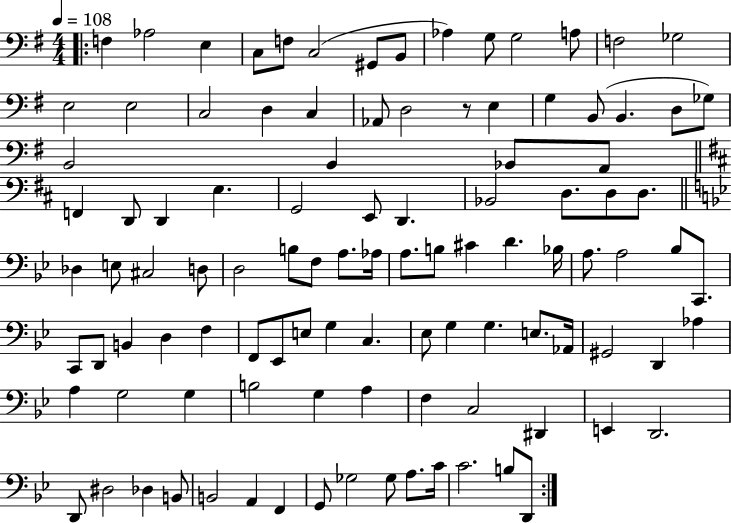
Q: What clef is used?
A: bass